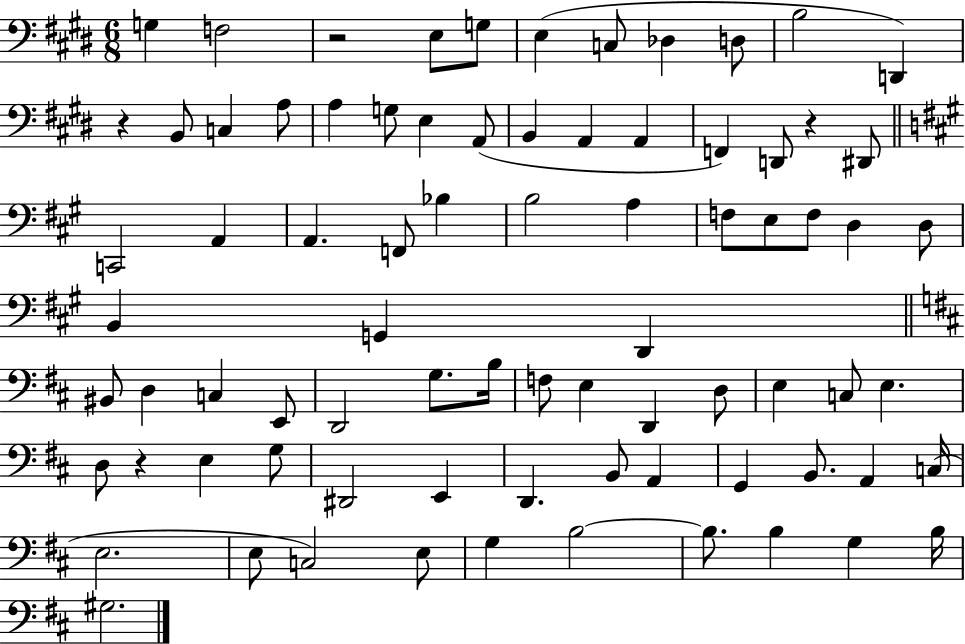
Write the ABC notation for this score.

X:1
T:
M:6/8
L:1/8
K:E clef=bass
=G,2 =F,4 | z4 E, =G, | (E,2 =C, _D,2 =D, | B,4 =D,,2) |
z2 B,, =C,2 A, | A,2 =G, E,2 (A,, | B,,2 A,,2 A,,2 | =F,,2) =D,, z2 ^D,, ||
K:A clef=bass
=C,,4 A,,2 | A,,3 =F,, _B,2 | B,4 A,2 | =F, E, =F, D,2 D, |
B,,2 =G,,2 D,,2 ||
K:D clef=bass
^B,, D,2 =C,2 E,, | D,,4 G,3/2 B,/2 | =F, E,2 D,,2 D, | E,2 =C, E,3 |
D, z2 E,2 G, | ^D,,4 E,,2 | D,,3 B,, A,,2 | G,,2 B,,3/2 A,,2 (=C,/2 |
E,6 | E, =C,4) E, | G,2 B,4- | B,3/2 B,2 G,2 B,/2 |
^G,6 |]